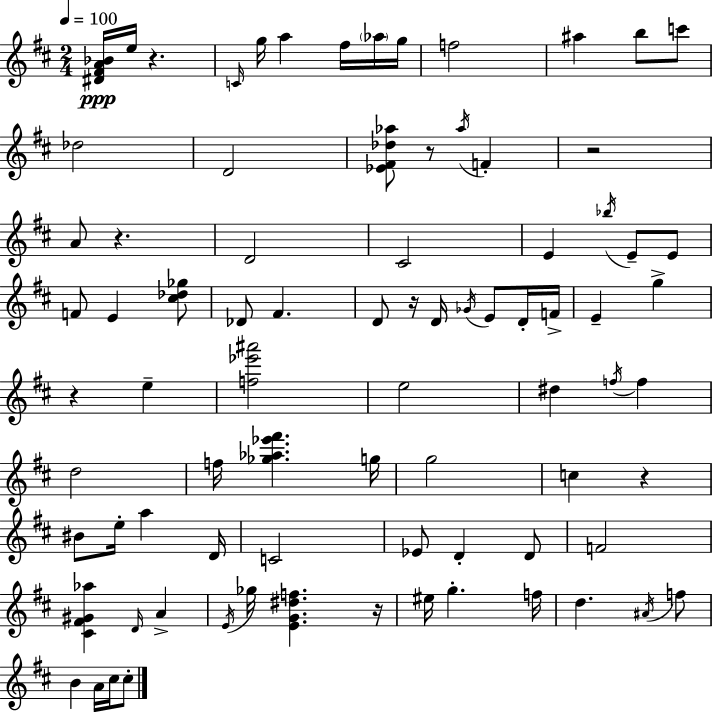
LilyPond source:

{
  \clef treble
  \numericTimeSignature
  \time 2/4
  \key d \major
  \tempo 4 = 100
  <dis' fis' a' bes'>16\ppp e''16 r4. | \grace { c'16 } g''16 a''4 fis''16 \parenthesize aes''16 g''16 | f''2 | ais''4 b''8 c'''8 | \break des''2 | d'2 | <ees' fis' des'' aes''>8 r8 \acciaccatura { aes''16 } f'4-. | r2 | \break a'8 r4. | d'2 | cis'2 | e'4 \acciaccatura { bes''16 } e'8-- e'8 | \break f'8 e'4 <cis'' des'' ges''>8 | des'8 fis'4. | d'8 r16 d'16 \acciaccatura { ges'16 } e'8 d'16-. f'16-> | e'4-- g''4-> | \break r4 e''4-- | <f'' ees''' ais'''>2 | e''2 | dis''4 \acciaccatura { f''16 } f''4 | \break d''2 | f''16 <ges'' aes'' ees''' fis'''>4. g''16 | g''2 | c''4 r4 | \break bis'8 e''16-. a''4 d'16 | c'2 | ees'8 d'4-. d'8 | f'2 | \break <cis' fis' gis' aes''>4 \grace { d'16 } a'4-> | \acciaccatura { e'16 } ges''16 <e' g' dis'' f''>4. r16 | eis''16 g''4.-. f''16 | d''4. \acciaccatura { ais'16 } f''8 | \break b'4 a'16 cis''16 cis''8-. | \bar "|."
}